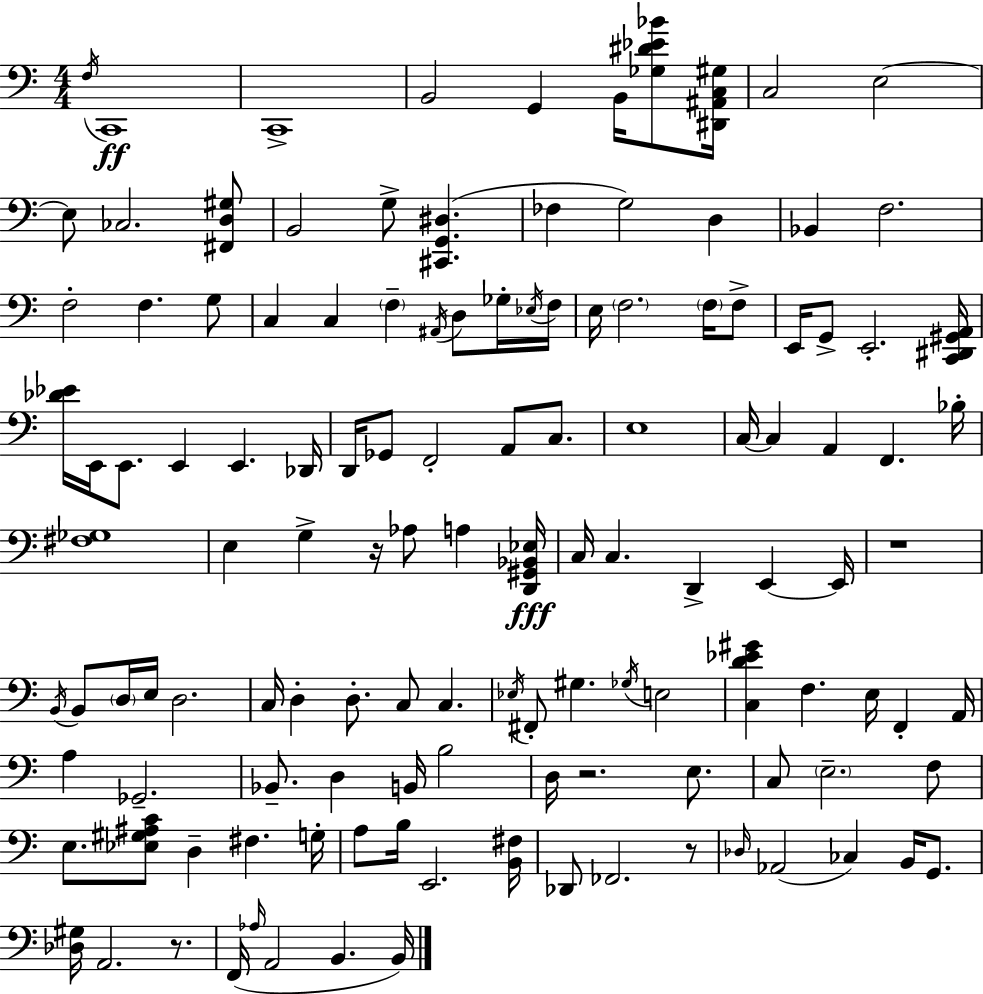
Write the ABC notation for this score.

X:1
T:
M:4/4
L:1/8
K:C clef=bass
{/F,/2} !ff!C,,8 | !accent!C,,8 | B,,4 G,,2 B,,/2 [_G,^D_E_B] [^D,,^A,,C,^G,]/2 | C,4 E,4- |
E, _C,6 [^F,,D,^G,] | B,,4 !accent!G, ([^C,,G,,^D,]3 | _F,2 G,4) D,2 | _B,,2 F,6 |
.F,4 F,3 G, | C,2 C,2 !tenuto!F,2 {/^A,,/2} D, ._G,/2 {/_E,/2} F,/2 | E,/2 F,6 F,/2 !accent!F, | E,,/2 !accent!G,, .E,,6 [C,,^D,,^G,,A,,]/2 |
[_D_E]/2 =E,,/2 =E,,3/2 =E,,2 =E,,3 _D,,/2 | D,,/2 _G,, .F,,4 A,, C,3/2 | E,8 | C,/2- C,2 A,,2 F,,3 ._B,/2 |
[^F,_G,]8 | E,2 !accent!G,2 z/2 _A, =A,2 !fff![D,,^G,,_B,,_E,]/2 | C,/2 C,3 !accent!D,,2 E,,2- E,,/2 | z8 |
{/B,,/2} B,, D,/2 E,/2 D,6 | C,/2 .D,2 .D,3/2 C, C,3 | {/_E,/2} .^F,, ^G,3 {/_G,/2} =E,4 | [C,D_E^G]2 F,3 =E,/2 .F,,2 A,,/2 |
A,2 !tenuto!_G,,6 | !tenuto!_B,,3/2 D,2 =B,,/2 =B,4 | D,/2 z6 E,3/2 | C, !tenuto!E,6 F, |
E,3/2 [_E,^G,^A,C] !tenuto!D,2 ^F,3 .=G,/2 | A, B,/2 E,,6 [B,,^F,]/2 | _D,, _F,,6 z | {_D,/2} (_A,,4 _C,2) B,,/2 G,,3/2 |
[_D,^G,]/2 A,,6 z3/2 | (F,,/2 {_A,/2} =A,,4 B,,3 B,,/2) |]